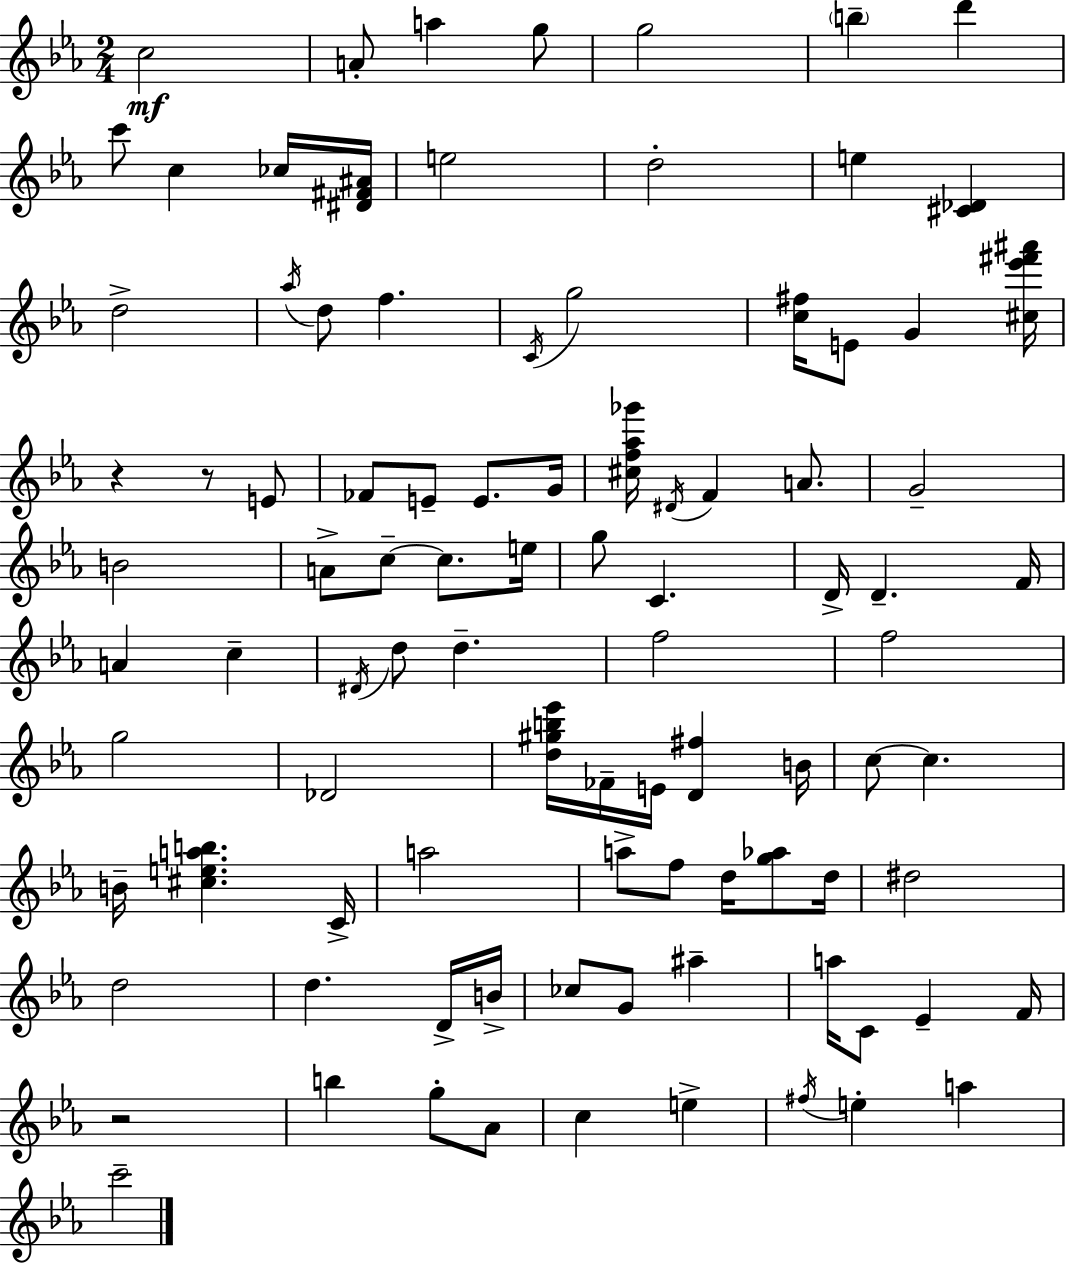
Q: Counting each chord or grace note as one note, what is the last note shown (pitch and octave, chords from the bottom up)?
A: C6